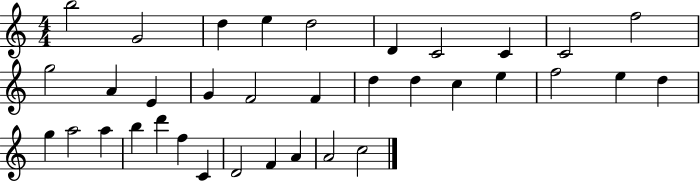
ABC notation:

X:1
T:
M:4/4
L:1/8
K:C
b4 G4 | d2 e2 d4 | D2 C4 C2 | C4 f4 |
g4 A2 E2 | G2 F4 F2 | d2 d2 c2 e2 | f4 e2 d2 |
g2 a4 a2 | b2 d'2 f2 C2 | D4 F2 A2 | A4 c4 |]